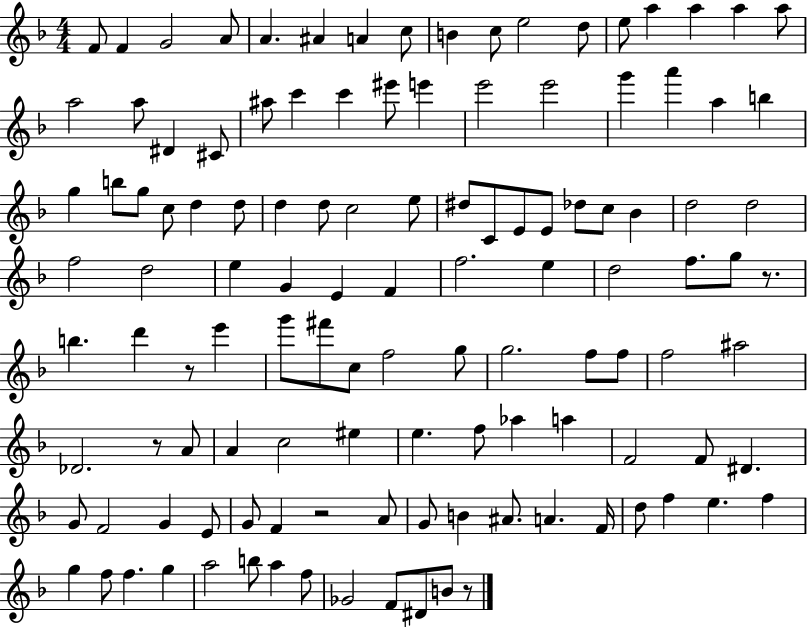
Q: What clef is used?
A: treble